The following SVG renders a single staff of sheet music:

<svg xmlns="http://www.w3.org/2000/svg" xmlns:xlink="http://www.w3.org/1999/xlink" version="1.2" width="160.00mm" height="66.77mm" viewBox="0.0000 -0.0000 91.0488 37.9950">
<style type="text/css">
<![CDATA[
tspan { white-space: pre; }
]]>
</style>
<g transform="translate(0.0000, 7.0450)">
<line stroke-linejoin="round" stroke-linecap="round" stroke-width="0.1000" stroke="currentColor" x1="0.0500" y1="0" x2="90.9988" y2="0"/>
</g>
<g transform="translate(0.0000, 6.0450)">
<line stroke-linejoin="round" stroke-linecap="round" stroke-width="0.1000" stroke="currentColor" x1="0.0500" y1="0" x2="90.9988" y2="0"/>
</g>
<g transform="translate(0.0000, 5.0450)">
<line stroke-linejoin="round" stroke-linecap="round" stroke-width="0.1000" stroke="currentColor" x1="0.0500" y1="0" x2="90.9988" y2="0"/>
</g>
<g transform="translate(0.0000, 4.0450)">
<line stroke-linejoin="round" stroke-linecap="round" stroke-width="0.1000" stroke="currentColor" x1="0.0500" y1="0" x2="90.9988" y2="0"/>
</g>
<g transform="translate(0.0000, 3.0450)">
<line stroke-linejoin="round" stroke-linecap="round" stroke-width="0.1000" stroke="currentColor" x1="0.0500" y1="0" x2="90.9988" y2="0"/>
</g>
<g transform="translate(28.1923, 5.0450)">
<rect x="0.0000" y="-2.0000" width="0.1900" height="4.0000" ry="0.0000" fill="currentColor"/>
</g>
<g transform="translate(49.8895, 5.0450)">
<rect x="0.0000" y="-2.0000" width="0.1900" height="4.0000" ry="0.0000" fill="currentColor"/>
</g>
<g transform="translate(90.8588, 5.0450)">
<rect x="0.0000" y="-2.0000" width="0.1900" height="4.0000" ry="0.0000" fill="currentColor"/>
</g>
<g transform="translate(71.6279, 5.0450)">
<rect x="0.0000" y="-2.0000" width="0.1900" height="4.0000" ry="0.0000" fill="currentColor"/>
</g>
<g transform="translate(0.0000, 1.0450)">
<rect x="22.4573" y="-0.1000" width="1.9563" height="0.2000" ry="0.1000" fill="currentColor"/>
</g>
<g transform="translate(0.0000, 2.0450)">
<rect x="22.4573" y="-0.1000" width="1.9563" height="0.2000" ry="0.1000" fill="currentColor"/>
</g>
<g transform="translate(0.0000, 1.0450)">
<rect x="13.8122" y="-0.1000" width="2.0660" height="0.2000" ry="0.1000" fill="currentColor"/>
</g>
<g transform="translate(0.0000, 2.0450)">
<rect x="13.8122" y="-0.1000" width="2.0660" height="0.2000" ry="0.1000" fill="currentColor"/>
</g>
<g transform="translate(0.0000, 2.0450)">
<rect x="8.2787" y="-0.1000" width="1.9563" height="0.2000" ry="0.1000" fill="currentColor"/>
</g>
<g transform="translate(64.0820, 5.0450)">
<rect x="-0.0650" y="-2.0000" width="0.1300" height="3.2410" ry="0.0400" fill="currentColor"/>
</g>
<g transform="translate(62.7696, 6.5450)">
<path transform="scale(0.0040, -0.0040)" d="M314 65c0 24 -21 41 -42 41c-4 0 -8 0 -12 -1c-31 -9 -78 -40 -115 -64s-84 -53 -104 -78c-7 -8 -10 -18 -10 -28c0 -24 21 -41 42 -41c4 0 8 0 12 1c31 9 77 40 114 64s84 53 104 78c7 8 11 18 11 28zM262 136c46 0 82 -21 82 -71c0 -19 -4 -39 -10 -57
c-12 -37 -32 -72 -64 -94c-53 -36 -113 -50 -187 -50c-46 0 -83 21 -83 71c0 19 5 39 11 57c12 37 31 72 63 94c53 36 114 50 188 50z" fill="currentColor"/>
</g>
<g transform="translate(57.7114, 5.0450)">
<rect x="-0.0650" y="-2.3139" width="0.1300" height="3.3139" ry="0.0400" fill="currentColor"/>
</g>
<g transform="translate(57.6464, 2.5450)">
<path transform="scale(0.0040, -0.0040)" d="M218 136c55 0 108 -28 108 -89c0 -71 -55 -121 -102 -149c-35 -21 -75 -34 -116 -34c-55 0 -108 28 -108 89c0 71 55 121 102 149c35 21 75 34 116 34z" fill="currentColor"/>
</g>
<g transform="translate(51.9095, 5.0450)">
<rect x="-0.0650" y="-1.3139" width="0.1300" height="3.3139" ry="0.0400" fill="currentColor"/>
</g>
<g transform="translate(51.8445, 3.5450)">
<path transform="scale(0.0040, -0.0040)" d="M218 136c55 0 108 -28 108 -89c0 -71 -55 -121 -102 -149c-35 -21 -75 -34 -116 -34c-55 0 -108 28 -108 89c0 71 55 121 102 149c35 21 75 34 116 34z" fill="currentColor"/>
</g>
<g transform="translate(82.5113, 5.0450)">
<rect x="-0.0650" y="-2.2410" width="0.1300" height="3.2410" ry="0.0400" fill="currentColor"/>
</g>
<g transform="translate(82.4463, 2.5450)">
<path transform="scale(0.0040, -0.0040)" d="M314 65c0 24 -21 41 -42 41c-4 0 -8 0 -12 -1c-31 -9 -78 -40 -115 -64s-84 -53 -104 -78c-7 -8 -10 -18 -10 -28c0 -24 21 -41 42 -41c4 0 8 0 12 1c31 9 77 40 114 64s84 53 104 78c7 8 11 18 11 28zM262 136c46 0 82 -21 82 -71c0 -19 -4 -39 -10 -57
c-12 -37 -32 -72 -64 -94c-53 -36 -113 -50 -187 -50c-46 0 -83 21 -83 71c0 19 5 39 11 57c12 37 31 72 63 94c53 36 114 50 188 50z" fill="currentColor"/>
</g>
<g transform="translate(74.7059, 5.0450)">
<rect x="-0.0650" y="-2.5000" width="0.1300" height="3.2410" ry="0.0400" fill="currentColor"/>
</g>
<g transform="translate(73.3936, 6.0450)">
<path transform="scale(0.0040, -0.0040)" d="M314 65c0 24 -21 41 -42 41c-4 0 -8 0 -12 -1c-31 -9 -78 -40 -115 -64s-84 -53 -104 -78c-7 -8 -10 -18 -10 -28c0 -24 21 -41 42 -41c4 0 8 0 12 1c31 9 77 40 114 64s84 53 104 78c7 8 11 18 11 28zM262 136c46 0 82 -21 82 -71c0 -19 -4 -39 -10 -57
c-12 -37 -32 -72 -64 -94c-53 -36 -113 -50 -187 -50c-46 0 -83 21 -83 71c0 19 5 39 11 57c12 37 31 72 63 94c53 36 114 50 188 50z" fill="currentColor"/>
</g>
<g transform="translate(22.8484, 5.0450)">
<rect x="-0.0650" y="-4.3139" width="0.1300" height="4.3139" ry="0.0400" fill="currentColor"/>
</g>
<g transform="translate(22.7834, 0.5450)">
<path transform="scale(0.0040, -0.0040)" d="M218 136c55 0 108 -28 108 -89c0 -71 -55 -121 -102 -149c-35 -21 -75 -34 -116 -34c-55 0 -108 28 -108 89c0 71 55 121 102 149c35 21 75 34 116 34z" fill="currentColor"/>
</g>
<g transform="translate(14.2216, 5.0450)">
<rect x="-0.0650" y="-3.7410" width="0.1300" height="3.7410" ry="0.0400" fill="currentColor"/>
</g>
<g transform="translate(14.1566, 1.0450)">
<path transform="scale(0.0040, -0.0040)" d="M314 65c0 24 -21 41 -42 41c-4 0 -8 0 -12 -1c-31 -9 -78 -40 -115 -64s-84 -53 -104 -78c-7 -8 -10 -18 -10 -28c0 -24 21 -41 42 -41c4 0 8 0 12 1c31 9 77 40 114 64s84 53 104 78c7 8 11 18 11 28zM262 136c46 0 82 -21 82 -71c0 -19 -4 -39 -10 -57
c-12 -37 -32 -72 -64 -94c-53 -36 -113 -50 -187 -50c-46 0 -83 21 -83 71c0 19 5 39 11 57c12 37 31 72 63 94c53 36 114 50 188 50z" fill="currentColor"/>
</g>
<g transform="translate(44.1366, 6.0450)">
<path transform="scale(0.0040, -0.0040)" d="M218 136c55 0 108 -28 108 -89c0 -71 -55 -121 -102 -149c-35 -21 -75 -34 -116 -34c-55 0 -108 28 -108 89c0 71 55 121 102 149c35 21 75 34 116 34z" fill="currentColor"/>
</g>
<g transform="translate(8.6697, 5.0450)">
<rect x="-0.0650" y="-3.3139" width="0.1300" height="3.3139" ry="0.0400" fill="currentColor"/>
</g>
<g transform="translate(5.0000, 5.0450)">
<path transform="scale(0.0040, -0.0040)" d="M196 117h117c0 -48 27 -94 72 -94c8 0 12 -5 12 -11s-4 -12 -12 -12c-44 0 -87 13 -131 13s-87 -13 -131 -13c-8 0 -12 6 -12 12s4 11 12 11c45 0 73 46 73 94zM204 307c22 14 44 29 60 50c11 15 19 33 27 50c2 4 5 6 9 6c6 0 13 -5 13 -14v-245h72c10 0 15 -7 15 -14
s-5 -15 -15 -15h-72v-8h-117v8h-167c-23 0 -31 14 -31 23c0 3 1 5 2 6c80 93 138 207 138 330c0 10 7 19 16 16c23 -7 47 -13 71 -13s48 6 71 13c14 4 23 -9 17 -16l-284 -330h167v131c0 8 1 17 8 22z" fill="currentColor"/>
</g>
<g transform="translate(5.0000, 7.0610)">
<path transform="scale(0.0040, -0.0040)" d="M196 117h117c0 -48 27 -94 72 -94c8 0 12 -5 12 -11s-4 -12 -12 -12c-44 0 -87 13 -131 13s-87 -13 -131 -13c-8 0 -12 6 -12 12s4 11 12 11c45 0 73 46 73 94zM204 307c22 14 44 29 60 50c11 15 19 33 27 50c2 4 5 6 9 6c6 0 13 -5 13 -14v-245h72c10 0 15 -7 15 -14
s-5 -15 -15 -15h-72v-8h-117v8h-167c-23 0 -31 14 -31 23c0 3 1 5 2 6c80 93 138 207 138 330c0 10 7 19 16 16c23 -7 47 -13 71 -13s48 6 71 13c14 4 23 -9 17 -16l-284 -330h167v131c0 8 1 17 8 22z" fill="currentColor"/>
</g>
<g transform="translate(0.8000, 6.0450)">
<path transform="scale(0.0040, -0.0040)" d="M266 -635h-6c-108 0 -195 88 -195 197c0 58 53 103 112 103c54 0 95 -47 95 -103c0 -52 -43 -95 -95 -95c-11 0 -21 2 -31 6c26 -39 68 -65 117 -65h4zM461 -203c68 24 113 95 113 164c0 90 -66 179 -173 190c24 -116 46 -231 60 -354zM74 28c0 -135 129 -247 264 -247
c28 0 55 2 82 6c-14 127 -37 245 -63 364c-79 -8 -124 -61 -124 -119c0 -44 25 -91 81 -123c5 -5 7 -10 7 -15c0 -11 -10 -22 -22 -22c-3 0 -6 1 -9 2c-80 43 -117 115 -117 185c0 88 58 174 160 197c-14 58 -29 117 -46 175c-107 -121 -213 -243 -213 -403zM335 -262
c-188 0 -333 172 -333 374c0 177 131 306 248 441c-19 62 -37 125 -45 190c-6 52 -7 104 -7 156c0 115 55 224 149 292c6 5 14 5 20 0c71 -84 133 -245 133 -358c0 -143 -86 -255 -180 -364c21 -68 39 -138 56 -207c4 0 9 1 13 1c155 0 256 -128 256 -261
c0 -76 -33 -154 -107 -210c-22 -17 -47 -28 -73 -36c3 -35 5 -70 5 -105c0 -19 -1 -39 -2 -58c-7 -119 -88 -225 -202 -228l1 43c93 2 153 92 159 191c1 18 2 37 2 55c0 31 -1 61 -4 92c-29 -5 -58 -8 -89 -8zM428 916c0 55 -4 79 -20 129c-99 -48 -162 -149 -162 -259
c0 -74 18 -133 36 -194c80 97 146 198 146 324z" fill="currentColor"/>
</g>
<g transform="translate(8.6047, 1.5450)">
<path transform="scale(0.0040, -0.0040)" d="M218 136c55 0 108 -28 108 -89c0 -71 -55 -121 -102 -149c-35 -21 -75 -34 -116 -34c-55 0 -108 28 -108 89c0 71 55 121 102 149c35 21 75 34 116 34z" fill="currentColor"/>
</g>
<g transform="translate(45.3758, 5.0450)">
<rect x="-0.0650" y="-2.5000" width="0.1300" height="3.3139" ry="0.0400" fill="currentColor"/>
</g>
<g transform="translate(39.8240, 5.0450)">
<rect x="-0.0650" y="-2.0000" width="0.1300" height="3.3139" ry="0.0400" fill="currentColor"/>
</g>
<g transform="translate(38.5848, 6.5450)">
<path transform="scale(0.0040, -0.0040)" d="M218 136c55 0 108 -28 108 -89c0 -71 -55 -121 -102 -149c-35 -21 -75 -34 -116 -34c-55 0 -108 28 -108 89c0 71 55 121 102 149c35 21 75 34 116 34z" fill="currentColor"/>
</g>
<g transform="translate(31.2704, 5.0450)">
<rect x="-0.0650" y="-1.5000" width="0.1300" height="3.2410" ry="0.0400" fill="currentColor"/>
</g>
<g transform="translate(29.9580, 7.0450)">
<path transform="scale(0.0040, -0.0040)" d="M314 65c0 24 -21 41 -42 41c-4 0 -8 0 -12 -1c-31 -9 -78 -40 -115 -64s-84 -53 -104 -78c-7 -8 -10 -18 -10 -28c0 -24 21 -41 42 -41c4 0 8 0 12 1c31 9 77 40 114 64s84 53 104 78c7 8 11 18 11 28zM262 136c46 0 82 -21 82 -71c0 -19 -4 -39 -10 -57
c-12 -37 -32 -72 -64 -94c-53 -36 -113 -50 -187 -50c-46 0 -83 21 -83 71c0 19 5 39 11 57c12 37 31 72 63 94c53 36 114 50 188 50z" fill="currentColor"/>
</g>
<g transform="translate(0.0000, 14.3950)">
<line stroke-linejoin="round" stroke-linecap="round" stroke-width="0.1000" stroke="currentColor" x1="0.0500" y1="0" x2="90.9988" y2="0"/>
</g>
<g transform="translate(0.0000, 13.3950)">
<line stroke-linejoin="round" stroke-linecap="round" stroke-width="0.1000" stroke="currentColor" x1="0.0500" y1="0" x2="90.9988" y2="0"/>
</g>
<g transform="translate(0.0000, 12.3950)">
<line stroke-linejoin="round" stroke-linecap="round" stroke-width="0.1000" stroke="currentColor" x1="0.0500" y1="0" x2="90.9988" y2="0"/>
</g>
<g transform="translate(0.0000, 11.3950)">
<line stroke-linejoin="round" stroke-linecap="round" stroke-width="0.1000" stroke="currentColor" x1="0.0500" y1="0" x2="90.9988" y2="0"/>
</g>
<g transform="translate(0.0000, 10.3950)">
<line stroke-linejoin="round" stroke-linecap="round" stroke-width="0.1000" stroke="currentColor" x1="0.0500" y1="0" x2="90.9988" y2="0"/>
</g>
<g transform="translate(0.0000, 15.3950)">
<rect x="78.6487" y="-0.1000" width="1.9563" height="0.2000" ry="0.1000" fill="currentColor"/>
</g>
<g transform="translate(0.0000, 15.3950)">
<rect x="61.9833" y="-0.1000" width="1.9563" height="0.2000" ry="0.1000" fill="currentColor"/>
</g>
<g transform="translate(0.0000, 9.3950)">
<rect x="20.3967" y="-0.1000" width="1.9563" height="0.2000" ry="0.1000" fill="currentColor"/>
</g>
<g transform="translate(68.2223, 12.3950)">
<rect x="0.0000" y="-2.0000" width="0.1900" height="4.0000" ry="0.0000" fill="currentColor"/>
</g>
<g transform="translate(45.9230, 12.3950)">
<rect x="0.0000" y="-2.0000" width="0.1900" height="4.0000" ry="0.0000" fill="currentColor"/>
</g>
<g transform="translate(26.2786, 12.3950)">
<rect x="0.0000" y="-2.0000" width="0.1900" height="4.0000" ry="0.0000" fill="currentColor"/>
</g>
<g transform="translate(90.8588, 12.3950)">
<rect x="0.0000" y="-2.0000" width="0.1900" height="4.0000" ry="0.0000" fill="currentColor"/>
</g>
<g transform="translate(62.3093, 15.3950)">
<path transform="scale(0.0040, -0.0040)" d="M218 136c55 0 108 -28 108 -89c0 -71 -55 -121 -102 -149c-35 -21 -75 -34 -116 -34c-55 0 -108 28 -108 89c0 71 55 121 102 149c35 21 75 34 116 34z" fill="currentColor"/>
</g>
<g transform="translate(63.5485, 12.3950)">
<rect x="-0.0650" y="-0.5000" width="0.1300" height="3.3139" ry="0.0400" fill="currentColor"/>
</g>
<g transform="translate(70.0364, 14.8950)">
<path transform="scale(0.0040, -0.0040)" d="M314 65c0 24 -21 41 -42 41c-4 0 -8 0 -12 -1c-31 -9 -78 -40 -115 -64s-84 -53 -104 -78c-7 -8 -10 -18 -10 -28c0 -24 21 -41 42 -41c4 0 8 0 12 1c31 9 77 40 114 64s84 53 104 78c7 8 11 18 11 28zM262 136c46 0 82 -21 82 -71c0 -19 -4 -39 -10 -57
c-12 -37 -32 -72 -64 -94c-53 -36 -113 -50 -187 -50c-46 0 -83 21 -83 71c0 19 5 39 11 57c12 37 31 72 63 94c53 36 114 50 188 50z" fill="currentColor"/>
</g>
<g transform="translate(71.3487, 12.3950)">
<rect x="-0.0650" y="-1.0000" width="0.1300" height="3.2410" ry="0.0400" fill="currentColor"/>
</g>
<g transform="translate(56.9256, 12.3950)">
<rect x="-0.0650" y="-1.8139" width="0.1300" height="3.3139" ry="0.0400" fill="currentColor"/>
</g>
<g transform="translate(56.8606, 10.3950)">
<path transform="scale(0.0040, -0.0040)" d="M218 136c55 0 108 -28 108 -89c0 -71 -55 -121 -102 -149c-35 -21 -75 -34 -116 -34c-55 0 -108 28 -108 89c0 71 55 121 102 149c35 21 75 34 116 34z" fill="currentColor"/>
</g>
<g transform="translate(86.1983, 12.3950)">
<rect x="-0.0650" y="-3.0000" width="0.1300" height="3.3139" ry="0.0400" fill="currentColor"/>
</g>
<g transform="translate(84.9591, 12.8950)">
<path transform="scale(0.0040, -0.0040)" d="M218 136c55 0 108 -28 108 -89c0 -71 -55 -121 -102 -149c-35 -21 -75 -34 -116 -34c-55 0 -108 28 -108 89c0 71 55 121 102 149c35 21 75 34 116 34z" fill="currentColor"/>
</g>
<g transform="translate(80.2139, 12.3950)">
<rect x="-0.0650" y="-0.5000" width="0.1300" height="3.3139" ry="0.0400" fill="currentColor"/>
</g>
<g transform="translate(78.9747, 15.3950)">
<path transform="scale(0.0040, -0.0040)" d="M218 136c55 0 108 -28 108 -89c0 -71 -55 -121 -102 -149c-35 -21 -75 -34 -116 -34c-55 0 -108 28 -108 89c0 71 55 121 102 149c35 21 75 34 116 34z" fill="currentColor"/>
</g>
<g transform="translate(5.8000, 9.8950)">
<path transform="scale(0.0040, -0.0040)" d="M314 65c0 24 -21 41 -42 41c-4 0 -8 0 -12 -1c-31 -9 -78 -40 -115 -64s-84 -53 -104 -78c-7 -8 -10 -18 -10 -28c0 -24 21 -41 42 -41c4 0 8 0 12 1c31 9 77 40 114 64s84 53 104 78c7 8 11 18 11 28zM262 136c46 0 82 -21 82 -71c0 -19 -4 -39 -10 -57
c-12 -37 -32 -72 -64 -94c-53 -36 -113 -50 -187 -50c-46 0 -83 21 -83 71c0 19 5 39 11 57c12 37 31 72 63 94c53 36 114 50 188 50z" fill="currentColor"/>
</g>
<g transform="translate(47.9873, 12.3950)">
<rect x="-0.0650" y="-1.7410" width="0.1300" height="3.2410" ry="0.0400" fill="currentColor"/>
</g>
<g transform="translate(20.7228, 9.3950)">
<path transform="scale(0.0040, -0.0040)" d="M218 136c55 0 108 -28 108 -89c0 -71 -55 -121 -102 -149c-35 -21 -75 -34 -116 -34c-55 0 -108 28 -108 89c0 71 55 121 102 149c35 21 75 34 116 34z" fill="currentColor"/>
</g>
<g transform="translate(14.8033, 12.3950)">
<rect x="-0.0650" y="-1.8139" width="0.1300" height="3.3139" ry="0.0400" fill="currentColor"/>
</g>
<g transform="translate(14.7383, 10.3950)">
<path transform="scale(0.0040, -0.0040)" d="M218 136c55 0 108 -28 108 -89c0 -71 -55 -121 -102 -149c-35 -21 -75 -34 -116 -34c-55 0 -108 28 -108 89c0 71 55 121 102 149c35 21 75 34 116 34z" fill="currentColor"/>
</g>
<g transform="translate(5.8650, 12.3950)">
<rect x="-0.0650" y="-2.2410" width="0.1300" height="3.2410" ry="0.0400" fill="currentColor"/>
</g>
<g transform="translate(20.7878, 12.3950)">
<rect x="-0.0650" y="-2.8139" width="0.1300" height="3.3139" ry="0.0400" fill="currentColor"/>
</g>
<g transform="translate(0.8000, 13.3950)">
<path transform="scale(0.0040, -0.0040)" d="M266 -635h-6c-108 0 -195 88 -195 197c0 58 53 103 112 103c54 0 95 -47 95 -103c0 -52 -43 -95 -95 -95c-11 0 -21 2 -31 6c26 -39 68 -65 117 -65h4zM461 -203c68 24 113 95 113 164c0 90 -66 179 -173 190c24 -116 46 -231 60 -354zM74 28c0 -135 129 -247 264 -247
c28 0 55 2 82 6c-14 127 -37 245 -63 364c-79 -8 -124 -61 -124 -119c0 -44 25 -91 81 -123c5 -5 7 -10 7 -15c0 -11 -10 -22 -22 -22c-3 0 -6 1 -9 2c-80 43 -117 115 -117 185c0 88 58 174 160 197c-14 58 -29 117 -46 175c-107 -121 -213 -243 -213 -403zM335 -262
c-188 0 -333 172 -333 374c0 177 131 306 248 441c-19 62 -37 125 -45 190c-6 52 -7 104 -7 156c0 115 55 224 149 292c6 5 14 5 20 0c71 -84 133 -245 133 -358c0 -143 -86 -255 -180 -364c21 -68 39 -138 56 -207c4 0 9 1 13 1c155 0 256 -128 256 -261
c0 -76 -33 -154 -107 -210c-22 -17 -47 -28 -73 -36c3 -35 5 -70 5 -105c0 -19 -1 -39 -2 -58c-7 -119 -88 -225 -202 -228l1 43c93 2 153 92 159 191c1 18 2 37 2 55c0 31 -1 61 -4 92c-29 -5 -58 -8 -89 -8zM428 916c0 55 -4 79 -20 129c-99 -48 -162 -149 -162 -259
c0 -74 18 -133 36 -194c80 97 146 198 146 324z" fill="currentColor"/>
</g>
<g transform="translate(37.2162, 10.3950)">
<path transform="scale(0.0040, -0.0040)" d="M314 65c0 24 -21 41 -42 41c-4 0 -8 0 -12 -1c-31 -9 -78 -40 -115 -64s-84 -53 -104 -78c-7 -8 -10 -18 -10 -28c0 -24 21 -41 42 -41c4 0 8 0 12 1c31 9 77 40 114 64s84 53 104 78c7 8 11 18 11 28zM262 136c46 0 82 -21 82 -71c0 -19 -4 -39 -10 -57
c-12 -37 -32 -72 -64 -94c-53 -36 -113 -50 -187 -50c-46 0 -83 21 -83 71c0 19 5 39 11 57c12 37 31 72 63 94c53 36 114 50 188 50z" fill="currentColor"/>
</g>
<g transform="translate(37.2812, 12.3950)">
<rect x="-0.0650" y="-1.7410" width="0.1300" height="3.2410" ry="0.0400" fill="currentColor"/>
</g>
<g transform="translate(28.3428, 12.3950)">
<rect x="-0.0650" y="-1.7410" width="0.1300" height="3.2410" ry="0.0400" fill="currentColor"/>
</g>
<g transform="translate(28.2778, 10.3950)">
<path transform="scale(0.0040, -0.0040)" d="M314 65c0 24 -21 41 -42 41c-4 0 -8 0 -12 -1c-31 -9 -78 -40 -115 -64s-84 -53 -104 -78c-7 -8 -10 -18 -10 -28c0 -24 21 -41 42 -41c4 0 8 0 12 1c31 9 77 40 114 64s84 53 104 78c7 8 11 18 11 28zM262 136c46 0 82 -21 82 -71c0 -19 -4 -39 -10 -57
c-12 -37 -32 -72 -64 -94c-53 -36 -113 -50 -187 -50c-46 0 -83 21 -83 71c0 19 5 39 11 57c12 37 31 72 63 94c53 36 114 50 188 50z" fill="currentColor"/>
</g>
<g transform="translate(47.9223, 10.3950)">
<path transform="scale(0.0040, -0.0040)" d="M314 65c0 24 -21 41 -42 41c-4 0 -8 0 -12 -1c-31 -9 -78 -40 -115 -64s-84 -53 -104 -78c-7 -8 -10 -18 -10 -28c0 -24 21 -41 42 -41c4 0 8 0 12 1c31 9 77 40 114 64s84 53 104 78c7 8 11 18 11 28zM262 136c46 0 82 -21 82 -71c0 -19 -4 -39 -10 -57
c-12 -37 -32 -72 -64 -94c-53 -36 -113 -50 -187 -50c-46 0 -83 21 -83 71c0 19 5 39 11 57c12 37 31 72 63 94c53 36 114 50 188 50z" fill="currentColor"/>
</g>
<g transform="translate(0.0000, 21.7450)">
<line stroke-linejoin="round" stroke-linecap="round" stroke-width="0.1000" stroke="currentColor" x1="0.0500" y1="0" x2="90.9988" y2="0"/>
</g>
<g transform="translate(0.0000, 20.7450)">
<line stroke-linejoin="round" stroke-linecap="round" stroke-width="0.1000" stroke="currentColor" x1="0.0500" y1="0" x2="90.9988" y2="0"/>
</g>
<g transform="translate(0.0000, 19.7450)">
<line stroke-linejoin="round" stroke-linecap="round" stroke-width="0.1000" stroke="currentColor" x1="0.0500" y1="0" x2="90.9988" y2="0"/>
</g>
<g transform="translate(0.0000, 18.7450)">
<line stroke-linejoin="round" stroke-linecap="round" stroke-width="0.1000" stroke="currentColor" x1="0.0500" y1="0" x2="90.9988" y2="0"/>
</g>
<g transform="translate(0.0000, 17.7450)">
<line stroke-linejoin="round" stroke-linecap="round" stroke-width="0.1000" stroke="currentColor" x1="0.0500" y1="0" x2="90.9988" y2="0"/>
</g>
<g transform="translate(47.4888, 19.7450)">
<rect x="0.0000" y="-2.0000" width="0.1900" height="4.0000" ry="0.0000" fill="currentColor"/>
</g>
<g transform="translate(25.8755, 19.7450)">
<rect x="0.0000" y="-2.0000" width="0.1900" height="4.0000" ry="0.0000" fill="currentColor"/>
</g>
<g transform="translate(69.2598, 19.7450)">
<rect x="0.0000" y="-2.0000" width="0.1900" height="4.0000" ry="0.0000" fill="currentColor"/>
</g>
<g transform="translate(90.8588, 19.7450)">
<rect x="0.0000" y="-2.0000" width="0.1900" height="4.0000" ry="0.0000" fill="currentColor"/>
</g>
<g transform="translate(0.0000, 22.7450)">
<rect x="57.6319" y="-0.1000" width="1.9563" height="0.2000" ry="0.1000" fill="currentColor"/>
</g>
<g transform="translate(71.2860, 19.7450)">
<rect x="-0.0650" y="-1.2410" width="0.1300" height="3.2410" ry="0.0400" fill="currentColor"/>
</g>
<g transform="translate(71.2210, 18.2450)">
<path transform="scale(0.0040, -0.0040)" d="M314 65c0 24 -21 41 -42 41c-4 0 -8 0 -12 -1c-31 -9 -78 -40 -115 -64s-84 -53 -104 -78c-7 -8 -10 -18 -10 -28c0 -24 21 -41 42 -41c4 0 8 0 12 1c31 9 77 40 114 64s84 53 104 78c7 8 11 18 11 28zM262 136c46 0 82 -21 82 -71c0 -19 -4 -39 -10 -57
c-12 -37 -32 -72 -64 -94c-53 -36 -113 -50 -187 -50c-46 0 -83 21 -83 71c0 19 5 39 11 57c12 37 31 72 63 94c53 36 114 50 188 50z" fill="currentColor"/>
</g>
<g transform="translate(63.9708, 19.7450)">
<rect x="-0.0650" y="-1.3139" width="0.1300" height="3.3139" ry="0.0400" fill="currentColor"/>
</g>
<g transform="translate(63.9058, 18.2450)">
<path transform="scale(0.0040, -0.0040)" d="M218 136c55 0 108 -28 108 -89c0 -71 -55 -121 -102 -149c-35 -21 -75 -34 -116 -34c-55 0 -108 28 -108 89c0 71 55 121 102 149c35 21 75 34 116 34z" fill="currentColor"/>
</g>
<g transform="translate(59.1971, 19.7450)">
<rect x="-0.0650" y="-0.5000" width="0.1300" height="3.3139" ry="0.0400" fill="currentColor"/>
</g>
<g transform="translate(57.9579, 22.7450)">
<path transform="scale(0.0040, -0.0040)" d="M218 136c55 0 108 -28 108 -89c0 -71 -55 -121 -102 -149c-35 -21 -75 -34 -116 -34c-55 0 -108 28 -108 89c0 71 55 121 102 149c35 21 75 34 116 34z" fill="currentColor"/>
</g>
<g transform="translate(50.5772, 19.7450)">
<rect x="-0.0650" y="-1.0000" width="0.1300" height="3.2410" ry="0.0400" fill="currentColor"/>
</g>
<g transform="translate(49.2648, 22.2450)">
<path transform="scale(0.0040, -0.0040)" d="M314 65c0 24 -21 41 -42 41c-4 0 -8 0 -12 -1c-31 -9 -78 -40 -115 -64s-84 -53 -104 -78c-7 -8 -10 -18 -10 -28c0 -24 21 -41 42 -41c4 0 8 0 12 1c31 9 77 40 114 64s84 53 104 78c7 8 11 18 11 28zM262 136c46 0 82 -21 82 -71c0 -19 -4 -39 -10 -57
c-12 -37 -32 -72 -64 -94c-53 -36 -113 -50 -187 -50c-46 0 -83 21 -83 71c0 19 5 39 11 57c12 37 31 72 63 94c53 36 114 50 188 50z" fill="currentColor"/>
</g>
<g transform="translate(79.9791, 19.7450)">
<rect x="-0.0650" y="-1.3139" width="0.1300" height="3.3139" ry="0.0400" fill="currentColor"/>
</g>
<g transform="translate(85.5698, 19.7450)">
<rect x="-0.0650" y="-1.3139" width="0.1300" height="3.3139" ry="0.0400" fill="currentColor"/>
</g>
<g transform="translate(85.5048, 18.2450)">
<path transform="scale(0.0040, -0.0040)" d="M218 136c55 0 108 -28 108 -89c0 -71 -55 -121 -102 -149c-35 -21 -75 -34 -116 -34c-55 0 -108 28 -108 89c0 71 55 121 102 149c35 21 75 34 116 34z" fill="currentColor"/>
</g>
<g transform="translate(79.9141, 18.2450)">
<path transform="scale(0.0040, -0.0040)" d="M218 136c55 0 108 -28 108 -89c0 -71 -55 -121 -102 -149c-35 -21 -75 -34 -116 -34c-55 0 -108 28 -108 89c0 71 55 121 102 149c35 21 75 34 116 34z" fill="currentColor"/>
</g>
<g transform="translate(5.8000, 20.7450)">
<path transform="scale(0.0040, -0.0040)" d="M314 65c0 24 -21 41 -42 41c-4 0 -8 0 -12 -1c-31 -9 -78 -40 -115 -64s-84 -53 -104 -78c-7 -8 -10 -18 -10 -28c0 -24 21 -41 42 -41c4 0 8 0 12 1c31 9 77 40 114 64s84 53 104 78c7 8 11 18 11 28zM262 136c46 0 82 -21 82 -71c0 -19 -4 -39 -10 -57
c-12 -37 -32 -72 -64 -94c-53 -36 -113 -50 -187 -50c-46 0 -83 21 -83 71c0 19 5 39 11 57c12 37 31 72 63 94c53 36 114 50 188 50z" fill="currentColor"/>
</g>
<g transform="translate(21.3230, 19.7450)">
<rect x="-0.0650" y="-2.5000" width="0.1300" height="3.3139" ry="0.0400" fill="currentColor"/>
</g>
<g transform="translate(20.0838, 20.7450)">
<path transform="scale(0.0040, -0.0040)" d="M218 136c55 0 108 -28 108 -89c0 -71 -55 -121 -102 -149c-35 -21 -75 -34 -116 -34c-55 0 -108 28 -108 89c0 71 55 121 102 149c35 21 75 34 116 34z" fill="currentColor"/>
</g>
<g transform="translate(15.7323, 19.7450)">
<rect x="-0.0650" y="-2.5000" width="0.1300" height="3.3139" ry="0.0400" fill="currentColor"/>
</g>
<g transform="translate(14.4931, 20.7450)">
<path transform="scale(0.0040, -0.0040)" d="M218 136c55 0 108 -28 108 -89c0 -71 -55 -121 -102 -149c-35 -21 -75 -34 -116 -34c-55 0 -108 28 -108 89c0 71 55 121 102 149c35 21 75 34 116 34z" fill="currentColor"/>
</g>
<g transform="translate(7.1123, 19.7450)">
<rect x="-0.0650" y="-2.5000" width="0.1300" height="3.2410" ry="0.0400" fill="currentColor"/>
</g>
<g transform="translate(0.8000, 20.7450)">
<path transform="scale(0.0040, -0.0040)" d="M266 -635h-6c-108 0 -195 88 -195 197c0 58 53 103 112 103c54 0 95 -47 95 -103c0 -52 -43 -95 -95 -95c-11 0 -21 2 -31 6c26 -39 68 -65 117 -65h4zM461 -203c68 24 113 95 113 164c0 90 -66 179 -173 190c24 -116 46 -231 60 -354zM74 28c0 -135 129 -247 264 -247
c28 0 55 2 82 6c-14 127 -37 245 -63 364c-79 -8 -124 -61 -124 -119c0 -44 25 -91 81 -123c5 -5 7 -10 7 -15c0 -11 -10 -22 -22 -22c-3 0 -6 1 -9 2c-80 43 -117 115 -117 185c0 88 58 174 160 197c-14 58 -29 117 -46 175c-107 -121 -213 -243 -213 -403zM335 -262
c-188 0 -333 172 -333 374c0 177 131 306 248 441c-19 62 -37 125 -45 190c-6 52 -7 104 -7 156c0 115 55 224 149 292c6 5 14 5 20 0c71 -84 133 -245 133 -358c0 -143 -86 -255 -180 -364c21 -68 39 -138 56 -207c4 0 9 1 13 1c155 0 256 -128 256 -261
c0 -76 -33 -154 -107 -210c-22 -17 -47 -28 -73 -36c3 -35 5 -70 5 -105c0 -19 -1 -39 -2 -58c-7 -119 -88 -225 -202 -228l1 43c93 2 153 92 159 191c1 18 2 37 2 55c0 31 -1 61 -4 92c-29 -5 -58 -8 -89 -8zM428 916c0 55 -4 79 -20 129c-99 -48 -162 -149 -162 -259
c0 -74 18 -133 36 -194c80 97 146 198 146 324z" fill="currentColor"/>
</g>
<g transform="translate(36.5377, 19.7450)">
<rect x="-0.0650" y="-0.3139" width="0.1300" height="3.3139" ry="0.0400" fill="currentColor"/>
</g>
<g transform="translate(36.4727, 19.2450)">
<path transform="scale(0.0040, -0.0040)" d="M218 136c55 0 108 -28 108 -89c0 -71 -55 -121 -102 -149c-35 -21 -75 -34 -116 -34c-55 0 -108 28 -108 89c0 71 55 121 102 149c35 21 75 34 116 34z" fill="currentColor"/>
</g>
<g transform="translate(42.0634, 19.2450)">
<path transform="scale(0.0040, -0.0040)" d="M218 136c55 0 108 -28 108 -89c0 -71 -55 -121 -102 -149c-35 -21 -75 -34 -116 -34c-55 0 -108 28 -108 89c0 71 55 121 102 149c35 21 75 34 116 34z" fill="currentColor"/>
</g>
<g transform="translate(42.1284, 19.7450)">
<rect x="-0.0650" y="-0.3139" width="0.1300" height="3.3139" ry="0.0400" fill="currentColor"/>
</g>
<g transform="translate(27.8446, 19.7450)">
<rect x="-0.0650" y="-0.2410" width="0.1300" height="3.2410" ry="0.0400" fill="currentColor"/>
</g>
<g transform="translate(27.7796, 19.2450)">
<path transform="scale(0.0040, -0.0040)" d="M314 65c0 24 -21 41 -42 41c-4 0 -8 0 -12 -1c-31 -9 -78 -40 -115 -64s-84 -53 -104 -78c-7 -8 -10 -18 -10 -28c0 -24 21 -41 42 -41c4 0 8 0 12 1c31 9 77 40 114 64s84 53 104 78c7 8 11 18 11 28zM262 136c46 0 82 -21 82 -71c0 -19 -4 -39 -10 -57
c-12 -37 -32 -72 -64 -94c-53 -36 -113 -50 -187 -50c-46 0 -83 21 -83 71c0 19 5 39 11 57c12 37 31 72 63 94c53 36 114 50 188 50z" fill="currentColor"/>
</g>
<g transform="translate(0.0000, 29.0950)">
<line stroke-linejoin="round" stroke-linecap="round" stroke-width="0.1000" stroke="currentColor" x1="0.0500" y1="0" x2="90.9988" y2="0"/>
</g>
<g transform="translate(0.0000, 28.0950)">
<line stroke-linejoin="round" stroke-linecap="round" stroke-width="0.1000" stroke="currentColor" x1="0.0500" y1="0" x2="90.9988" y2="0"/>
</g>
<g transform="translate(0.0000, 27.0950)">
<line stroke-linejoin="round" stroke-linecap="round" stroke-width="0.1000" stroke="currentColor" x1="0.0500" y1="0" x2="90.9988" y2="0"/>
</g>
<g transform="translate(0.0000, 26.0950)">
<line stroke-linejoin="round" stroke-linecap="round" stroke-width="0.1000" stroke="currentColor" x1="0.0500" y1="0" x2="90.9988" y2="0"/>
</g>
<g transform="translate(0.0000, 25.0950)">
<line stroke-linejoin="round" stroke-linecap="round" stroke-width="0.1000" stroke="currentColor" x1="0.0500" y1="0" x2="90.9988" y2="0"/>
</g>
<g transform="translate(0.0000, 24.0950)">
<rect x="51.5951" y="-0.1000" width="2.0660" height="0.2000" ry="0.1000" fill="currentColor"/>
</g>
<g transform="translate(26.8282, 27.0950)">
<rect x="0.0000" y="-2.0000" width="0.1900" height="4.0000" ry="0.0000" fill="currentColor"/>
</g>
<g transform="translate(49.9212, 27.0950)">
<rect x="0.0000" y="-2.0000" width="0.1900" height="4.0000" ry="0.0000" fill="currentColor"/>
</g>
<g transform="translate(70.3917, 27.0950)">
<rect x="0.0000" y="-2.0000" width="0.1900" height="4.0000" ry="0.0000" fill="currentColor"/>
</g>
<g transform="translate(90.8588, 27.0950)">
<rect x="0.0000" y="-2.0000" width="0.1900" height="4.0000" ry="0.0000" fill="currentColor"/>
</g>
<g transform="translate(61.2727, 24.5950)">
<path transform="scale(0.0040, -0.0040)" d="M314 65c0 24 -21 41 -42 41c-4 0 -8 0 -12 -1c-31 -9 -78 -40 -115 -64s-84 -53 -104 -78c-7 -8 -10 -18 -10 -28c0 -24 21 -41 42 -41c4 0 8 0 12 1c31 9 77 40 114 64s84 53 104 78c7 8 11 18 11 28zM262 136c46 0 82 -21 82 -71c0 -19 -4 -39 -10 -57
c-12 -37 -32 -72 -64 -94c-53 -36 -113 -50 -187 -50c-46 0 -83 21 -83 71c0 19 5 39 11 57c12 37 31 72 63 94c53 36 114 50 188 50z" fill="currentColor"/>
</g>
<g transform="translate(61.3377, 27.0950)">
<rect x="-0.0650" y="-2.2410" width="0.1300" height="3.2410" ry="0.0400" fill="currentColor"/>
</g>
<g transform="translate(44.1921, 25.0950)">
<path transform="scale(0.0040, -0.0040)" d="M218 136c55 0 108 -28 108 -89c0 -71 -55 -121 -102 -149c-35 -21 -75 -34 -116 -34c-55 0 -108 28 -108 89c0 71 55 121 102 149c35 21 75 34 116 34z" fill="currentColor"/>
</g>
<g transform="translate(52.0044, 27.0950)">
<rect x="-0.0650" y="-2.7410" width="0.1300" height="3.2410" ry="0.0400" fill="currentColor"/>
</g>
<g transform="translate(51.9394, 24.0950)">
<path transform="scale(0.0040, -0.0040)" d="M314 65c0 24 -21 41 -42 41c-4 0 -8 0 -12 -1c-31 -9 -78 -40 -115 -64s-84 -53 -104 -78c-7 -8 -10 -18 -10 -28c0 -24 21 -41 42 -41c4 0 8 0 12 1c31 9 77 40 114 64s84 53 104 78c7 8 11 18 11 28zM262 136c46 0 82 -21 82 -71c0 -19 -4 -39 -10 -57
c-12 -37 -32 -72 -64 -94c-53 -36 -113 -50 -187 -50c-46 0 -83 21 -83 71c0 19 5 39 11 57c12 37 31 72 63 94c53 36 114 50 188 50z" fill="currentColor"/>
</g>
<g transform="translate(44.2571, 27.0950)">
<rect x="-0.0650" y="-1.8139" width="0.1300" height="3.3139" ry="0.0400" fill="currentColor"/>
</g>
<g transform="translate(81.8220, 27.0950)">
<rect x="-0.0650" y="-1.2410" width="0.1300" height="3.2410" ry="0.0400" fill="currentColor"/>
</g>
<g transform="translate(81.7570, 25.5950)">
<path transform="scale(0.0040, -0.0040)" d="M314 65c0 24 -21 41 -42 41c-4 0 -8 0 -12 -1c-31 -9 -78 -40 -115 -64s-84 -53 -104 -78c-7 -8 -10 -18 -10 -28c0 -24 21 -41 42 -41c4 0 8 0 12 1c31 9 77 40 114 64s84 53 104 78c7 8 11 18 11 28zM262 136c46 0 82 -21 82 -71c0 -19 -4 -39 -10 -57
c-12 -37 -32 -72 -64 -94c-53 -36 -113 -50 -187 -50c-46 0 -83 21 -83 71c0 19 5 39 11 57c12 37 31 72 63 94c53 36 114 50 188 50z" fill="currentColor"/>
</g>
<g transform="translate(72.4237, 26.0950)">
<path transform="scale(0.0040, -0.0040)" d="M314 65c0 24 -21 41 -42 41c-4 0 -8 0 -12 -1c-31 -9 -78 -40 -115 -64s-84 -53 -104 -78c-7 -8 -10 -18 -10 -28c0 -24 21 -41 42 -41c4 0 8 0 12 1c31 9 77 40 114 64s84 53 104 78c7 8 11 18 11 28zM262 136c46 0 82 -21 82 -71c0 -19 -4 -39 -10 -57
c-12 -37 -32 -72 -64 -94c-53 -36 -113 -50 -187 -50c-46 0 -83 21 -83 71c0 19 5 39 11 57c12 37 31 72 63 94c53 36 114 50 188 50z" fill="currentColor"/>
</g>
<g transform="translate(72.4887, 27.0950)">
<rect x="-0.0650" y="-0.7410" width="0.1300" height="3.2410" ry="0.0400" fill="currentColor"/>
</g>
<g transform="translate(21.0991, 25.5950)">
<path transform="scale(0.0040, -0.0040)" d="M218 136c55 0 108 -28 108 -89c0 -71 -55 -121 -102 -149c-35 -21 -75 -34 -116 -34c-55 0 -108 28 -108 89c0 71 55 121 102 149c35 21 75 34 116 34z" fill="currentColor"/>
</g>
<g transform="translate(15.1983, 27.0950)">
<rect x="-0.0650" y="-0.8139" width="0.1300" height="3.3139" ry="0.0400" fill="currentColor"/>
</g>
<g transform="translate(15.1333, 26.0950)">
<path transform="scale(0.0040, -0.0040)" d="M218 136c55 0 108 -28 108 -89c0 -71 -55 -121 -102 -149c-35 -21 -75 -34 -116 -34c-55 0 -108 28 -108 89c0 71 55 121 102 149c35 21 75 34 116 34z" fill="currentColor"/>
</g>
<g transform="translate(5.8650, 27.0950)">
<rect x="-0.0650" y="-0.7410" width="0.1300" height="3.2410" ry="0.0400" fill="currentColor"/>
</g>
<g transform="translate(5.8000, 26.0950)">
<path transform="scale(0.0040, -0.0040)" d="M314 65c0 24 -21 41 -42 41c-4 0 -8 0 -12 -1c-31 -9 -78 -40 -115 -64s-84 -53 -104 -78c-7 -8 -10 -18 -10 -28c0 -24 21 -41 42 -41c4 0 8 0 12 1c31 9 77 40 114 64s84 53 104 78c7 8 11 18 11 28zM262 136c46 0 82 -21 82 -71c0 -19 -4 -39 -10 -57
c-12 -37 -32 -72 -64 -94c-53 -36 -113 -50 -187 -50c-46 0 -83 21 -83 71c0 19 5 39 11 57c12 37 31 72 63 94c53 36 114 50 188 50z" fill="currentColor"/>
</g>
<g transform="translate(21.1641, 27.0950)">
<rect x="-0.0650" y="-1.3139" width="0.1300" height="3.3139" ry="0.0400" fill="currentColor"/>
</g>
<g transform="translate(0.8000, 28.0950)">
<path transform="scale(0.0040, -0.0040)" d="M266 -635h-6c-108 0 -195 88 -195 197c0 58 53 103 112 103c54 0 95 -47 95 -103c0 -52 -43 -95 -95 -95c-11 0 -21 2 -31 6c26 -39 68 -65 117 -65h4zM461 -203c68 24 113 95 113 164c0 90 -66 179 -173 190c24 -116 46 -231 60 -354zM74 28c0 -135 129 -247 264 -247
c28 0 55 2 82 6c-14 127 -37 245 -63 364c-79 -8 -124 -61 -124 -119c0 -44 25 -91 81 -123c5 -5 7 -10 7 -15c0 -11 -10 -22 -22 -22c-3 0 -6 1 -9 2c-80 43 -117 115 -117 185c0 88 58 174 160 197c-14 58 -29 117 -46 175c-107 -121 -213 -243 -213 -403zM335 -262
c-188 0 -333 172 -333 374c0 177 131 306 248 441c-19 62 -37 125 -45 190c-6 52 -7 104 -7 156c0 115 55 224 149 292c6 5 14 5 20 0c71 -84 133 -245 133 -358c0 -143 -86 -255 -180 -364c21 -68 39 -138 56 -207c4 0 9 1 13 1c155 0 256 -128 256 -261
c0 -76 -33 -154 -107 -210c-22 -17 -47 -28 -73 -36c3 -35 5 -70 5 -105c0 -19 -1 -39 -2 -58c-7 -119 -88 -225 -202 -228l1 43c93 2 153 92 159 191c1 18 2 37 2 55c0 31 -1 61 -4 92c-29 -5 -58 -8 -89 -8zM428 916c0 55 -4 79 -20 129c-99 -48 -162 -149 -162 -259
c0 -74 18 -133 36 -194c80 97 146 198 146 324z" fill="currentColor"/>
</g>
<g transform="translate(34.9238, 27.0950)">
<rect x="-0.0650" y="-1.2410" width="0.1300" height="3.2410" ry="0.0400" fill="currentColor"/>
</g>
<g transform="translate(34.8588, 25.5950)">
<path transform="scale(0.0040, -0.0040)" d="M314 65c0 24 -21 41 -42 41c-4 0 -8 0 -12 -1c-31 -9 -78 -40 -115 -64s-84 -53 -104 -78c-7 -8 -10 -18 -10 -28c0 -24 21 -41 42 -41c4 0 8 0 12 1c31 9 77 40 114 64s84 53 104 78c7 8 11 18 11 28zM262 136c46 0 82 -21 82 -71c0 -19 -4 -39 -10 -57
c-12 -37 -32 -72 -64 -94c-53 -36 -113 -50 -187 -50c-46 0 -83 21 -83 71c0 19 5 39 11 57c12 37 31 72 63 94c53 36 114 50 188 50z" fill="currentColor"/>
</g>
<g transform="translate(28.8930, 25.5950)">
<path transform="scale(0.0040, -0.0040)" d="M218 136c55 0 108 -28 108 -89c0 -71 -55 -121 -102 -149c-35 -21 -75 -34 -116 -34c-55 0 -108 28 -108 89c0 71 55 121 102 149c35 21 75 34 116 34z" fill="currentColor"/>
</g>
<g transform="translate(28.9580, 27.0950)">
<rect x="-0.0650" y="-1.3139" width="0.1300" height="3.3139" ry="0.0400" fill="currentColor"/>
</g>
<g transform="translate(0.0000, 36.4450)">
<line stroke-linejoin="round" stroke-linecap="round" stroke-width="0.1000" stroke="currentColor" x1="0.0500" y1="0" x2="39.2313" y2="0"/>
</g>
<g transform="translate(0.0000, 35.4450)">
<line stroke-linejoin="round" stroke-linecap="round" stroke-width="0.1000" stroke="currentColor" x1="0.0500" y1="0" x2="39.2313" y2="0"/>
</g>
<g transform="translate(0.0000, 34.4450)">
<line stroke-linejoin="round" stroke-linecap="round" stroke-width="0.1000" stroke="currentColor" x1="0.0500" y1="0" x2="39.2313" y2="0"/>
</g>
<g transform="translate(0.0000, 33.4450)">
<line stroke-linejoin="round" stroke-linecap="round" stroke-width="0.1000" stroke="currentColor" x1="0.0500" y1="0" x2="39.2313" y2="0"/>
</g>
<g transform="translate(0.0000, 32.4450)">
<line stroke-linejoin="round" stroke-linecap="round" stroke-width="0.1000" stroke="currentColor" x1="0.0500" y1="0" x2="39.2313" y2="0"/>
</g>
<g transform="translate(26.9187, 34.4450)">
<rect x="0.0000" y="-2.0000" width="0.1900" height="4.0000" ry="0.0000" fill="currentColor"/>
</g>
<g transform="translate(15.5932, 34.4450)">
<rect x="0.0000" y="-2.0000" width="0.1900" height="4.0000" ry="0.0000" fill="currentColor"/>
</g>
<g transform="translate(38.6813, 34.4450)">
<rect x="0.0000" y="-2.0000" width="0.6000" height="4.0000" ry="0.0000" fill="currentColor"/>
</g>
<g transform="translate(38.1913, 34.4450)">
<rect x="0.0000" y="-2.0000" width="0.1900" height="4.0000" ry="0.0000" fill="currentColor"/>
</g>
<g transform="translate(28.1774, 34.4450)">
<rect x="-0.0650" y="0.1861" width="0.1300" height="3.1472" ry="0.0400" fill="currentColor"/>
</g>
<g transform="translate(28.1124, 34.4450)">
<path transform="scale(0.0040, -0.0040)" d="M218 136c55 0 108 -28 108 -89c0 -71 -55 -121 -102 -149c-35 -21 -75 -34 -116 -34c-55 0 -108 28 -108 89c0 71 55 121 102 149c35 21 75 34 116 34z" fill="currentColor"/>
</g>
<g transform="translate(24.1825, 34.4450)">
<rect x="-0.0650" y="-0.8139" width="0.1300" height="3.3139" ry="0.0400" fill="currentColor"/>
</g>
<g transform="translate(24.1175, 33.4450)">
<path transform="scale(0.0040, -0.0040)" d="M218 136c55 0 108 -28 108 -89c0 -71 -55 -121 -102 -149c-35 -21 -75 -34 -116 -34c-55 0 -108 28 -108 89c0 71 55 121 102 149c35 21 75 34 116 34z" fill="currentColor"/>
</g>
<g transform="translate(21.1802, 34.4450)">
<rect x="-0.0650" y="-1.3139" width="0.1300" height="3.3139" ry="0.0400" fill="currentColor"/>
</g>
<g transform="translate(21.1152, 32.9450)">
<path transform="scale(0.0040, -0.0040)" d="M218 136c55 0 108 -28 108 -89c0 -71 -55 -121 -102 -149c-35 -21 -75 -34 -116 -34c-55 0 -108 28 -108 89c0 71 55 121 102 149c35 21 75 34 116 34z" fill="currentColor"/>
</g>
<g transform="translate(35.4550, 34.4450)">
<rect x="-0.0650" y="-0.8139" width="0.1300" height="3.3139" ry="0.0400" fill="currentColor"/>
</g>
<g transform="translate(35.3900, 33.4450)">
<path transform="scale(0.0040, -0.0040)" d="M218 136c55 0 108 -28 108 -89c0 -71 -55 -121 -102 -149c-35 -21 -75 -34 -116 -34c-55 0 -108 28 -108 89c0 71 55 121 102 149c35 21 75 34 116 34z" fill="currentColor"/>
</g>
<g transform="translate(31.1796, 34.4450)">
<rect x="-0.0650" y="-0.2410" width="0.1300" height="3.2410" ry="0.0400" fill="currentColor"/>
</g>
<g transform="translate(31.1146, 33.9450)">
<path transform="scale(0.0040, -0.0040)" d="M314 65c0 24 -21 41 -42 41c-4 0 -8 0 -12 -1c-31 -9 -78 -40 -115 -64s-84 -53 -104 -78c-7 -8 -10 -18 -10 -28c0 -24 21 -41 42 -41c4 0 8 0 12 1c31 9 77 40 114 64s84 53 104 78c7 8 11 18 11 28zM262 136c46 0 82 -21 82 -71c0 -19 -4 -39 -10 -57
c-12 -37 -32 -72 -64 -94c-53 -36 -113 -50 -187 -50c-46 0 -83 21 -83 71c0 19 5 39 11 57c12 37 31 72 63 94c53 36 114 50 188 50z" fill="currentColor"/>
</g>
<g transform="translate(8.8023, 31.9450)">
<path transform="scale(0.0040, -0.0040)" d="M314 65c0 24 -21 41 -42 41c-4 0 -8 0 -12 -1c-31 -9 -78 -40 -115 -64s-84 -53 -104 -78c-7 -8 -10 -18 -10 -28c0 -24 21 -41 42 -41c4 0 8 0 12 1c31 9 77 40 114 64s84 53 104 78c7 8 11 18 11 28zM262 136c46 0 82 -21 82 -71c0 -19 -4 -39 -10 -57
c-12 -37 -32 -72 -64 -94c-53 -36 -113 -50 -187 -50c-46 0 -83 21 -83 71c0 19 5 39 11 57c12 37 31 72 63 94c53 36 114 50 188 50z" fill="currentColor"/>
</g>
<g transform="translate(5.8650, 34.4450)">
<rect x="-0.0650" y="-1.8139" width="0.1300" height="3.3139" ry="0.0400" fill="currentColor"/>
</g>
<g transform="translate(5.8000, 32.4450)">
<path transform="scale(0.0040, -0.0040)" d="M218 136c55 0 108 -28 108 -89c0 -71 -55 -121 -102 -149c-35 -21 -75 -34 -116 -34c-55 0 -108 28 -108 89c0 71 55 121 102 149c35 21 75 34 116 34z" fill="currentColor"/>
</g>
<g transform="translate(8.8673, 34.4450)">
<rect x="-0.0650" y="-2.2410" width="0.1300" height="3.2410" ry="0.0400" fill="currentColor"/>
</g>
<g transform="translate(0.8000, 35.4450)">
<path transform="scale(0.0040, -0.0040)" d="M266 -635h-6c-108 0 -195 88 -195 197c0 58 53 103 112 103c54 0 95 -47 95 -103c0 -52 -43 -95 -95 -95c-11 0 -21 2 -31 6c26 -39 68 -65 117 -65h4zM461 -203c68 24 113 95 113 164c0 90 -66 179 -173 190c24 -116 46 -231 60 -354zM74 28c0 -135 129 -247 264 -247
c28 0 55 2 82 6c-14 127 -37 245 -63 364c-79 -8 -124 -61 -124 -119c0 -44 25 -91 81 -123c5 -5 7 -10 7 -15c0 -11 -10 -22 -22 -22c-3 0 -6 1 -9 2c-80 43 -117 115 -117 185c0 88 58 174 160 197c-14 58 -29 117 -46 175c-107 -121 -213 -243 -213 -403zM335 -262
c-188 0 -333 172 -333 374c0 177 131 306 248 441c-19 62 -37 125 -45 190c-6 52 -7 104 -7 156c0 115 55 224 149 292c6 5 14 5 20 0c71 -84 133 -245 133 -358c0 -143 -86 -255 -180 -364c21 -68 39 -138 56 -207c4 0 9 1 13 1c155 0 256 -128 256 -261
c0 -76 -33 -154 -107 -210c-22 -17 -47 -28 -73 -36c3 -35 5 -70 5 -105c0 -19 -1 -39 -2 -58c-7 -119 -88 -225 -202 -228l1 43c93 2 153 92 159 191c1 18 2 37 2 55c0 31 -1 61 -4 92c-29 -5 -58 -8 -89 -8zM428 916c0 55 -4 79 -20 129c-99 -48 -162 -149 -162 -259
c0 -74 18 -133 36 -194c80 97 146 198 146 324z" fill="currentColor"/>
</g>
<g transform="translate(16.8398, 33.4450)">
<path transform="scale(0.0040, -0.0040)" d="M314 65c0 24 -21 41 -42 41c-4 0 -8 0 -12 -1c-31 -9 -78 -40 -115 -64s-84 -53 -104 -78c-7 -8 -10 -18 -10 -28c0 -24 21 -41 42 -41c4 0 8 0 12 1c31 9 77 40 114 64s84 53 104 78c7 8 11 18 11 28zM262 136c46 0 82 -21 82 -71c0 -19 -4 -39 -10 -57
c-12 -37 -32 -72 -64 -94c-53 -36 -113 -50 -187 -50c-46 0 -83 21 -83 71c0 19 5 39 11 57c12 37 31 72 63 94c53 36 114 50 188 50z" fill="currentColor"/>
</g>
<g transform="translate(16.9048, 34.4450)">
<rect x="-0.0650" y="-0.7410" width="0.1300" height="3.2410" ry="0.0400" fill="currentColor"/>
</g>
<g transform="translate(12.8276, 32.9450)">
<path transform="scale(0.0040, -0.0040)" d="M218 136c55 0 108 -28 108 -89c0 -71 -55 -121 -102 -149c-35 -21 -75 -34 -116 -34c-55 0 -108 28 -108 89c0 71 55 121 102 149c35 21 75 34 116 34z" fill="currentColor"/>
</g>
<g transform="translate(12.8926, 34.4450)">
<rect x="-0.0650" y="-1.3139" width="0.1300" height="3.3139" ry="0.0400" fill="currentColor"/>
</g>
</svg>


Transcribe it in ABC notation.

X:1
T:
M:4/4
L:1/8
K:C
b2 c'4 d'2 | E4 F2 G2 | e2 g2 F4 | G4 g4 |
g4 f2 a2 | f4 f4 | f4 f2 C2 | D4 C2 A2 |
G4 G2 G2 | c4 c2 c2 | D4 C2 e2 | e4 e2 e2 |
d4 d2 e2 | e2 e4 f2 | a4 g4 | d4 e4 |
f2 g4 e2 | d4 e2 d2 | B2 c4 d2 |]